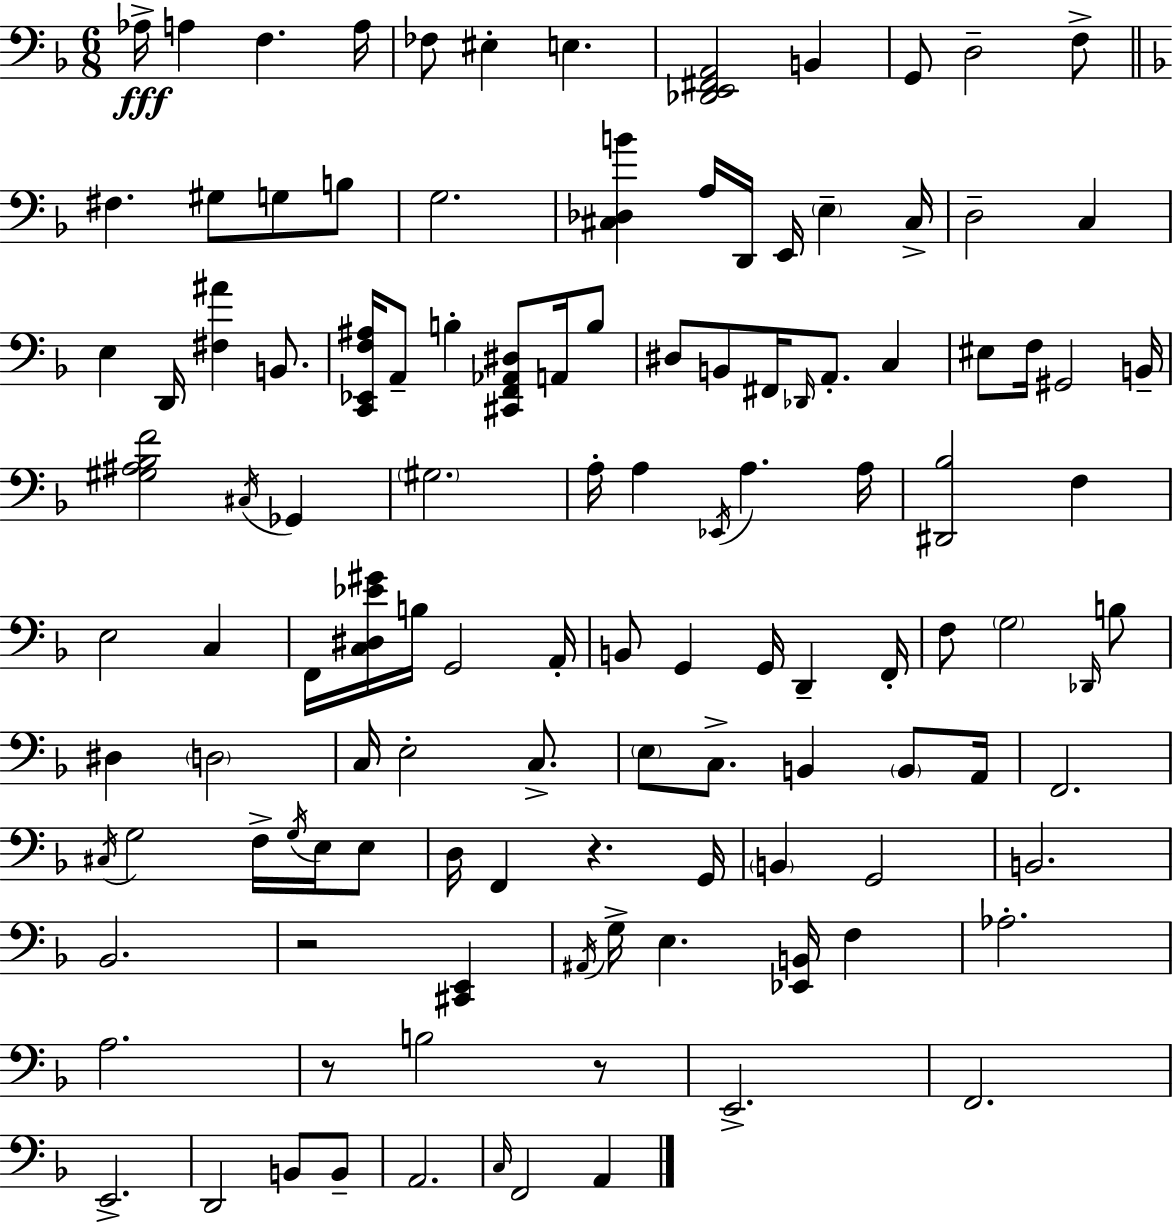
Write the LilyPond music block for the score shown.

{
  \clef bass
  \numericTimeSignature
  \time 6/8
  \key f \major
  aes16->\fff a4 f4. a16 | fes8 eis4-. e4. | <des, e, fis, a,>2 b,4 | g,8 d2-- f8-> | \break \bar "||" \break \key f \major fis4. gis8 g8 b8 | g2. | <cis des b'>4 a16 d,16 e,16 \parenthesize e4-- cis16-> | d2-- c4 | \break e4 d,16 <fis ais'>4 b,8. | <c, ees, f ais>16 a,8-- b4-. <cis, f, aes, dis>8 a,16 b8 | dis8 b,8 fis,16 \grace { des,16 } a,8.-. c4 | eis8 f16 gis,2 b,16-- | \break <gis ais bes f'>2 \acciaccatura { cis16 } ges,4 | \parenthesize gis2. | a16-. a4 \acciaccatura { ees,16 } a4. a16 | <dis, bes>2 f4 | \break e2 c4 | f,16 <c dis ees' gis'>16 b16 g,2 a,16-. | b,8 g,4 g,16 d,4-- f,16-. | f8 \parenthesize g2 \grace { des,16 } b8 | \break dis4 \parenthesize d2 | c16 e2-. c8.-> | \parenthesize e8 c8.-> b,4 \parenthesize b,8 a,16 | f,2. | \break \acciaccatura { cis16 } g2 f16-> \acciaccatura { g16 } e16 e8 | d16 f,4 r4. g,16 | \parenthesize b,4 g,2 | b,2. | \break bes,2. | r2 <cis, e,>4 | \acciaccatura { ais,16 } g16-> e4. <ees, b,>16 f4 | aes2.-. | \break a2. | r8 b2 r8 | e,2.-> | f,2. | \break e,2.-> | d,2 b,8 b,8-- | a,2. | \grace { c16 } f,2 a,4 | \break \bar "|."
}